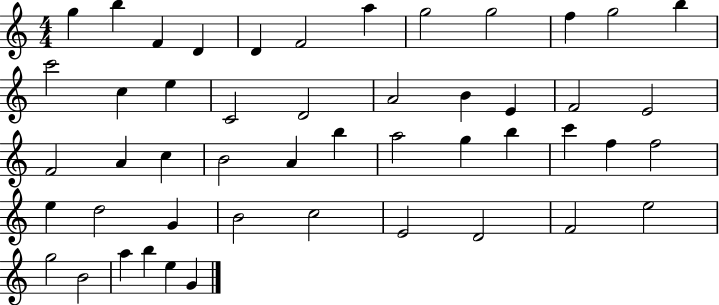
{
  \clef treble
  \numericTimeSignature
  \time 4/4
  \key c \major
  g''4 b''4 f'4 d'4 | d'4 f'2 a''4 | g''2 g''2 | f''4 g''2 b''4 | \break c'''2 c''4 e''4 | c'2 d'2 | a'2 b'4 e'4 | f'2 e'2 | \break f'2 a'4 c''4 | b'2 a'4 b''4 | a''2 g''4 b''4 | c'''4 f''4 f''2 | \break e''4 d''2 g'4 | b'2 c''2 | e'2 d'2 | f'2 e''2 | \break g''2 b'2 | a''4 b''4 e''4 g'4 | \bar "|."
}